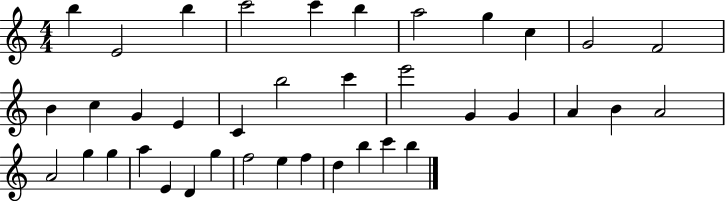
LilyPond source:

{
  \clef treble
  \numericTimeSignature
  \time 4/4
  \key c \major
  b''4 e'2 b''4 | c'''2 c'''4 b''4 | a''2 g''4 c''4 | g'2 f'2 | \break b'4 c''4 g'4 e'4 | c'4 b''2 c'''4 | e'''2 g'4 g'4 | a'4 b'4 a'2 | \break a'2 g''4 g''4 | a''4 e'4 d'4 g''4 | f''2 e''4 f''4 | d''4 b''4 c'''4 b''4 | \break \bar "|."
}